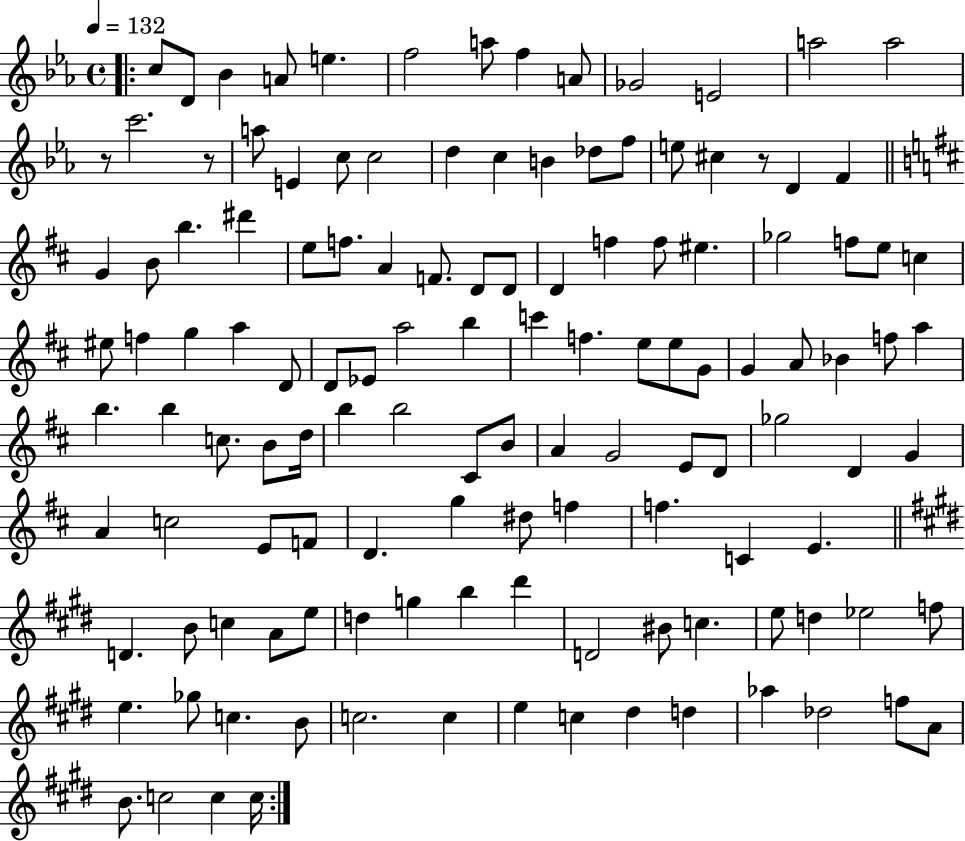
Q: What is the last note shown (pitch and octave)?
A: C5